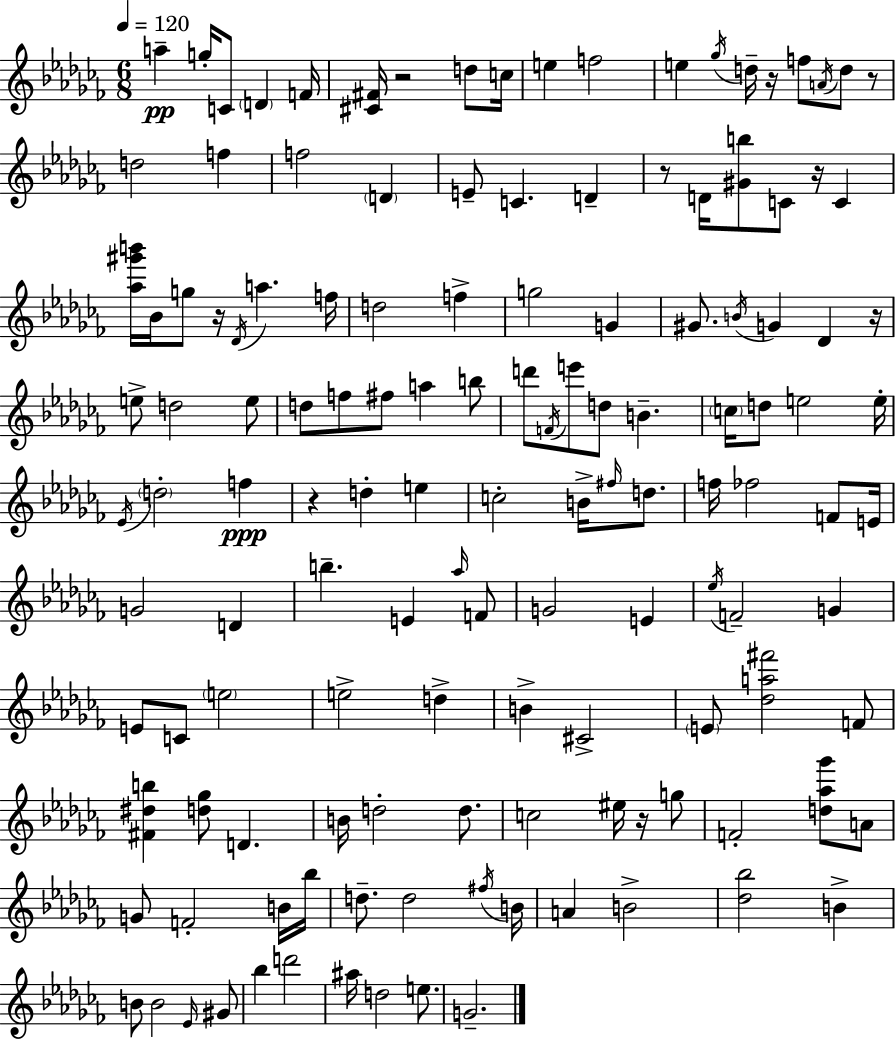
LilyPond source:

{
  \clef treble
  \numericTimeSignature
  \time 6/8
  \key aes \minor
  \tempo 4 = 120
  a''4--\pp g''16-. c'8 \parenthesize d'4 f'16 | <cis' fis'>16 r2 d''8 c''16 | e''4 f''2 | e''4 \acciaccatura { ges''16 } d''16-- r16 f''8 \acciaccatura { a'16 } d''8 r8 | \break d''2 f''4 | f''2 \parenthesize d'4 | e'8-- c'4. d'4-- | r8 d'16 <gis' b''>8 c'8 r16 c'4 | \break <aes'' gis''' b'''>16 bes'16 g''8 r16 \acciaccatura { des'16 } a''4. f''16 | d''2 f''4-> | g''2 g'4 | gis'8. \acciaccatura { b'16 } g'4 des'4 r16 | \break e''8-> d''2 e''8 | d''8 f''8 fis''8 a''4 b''8 | d'''8 \acciaccatura { f'16 } e'''8 d''8 b'4.-- | \parenthesize c''16 d''8 e''2 e''16-. | \break \acciaccatura { ees'16 } \parenthesize d''2-. f''4\ppp | r4 d''4-. e''4 | c''2-. b'16-> \grace { fis''16 } d''8. | f''16 fes''2 f'8 e'16 | \break g'2 d'4 | b''4.-- e'4 \grace { aes''16 } f'8 | g'2 e'4 | \acciaccatura { ees''16 } f'2-- g'4 | \break e'8 c'8 \parenthesize e''2 | e''2-> d''4-> | b'4-> cis'2-> | \parenthesize e'8 <des'' a'' fis'''>2 f'8 | \break <fis' dis'' b''>4 <d'' ges''>8 d'4. | b'16 d''2-. d''8. | c''2 eis''16 r16 g''8 | f'2-. <d'' aes'' ges'''>8 a'8 | \break g'8 f'2-. b'16 bes''16 | d''8.-- d''2 \acciaccatura { fis''16 } b'16 | a'4 b'2-> | <des'' bes''>2 b'4-> | \break b'8 b'2 \grace { ees'16 } gis'8 | bes''4 d'''2 | ais''16 d''2 e''8. | g'2.-- | \break \bar "|."
}